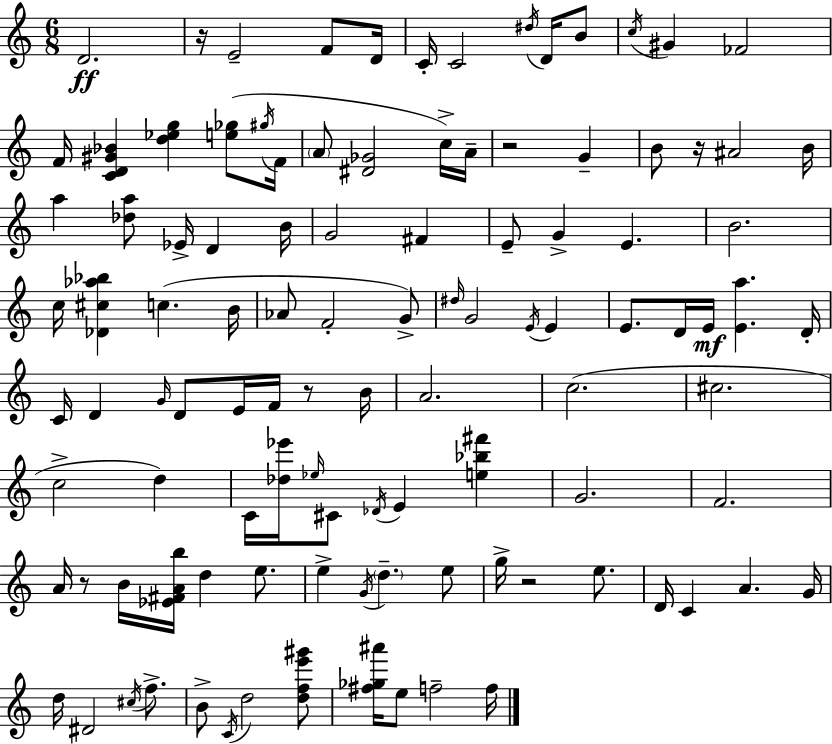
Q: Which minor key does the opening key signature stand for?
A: A minor